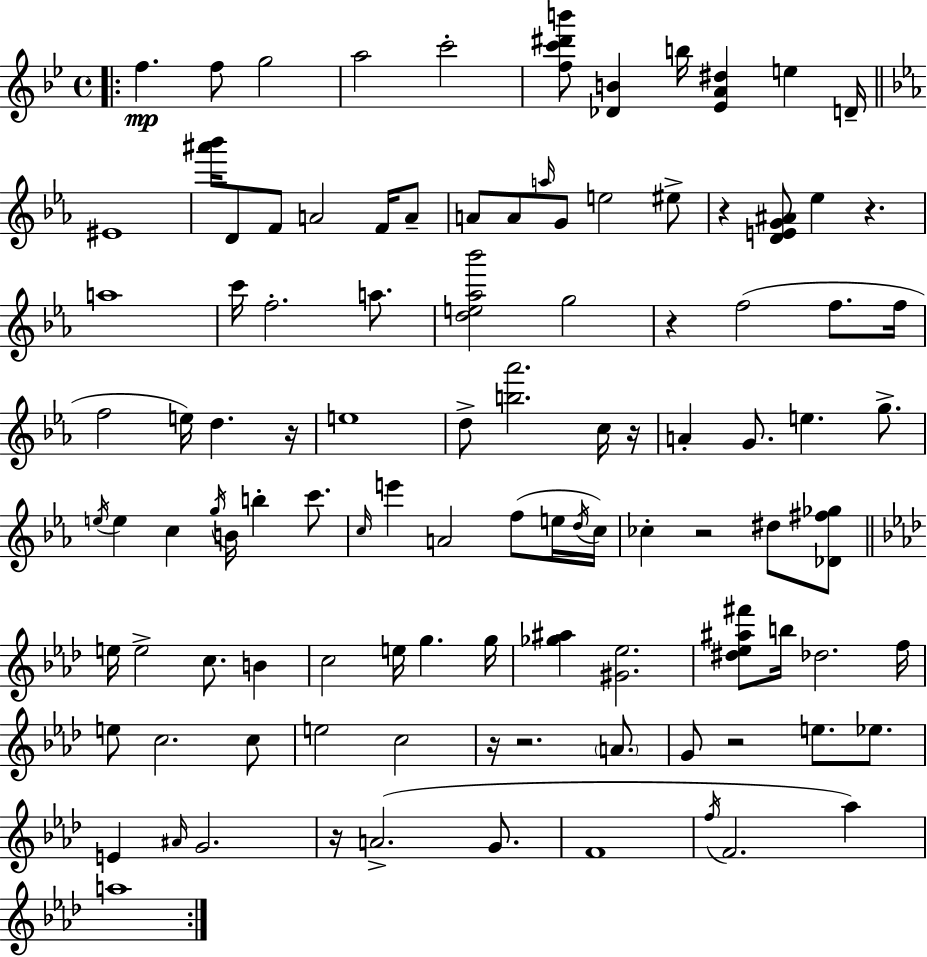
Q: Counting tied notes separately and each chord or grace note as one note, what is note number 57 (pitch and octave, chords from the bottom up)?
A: F5